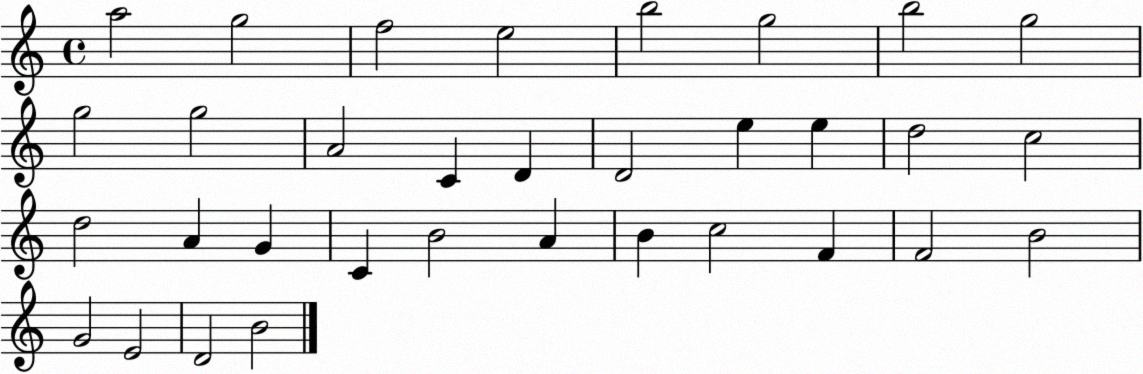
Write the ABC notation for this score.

X:1
T:
M:C
L:1/8
K:C
a4 g4 | f4 e4 | b4 g4 | b4 g4 |
g4 g4 | A4 C2 D2 | D4 e2 e2 | d4 c4 |
d4 A2 G2 | C2 B4 A2 | B2 c4 F2 | F4 B4 |
G4 E4 | D4 B4 |]